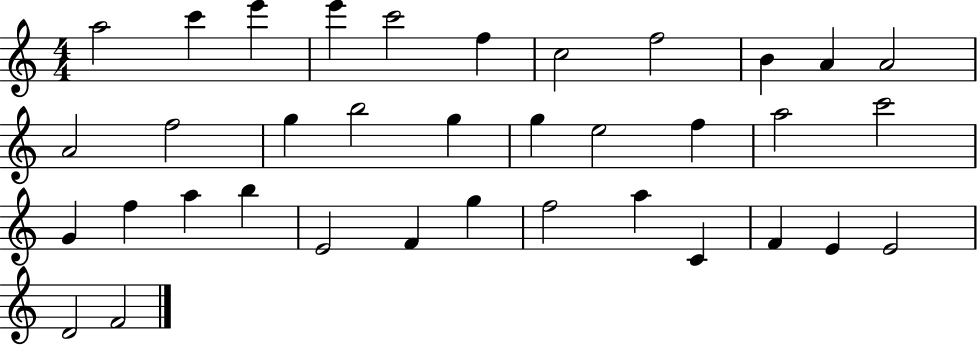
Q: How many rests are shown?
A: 0